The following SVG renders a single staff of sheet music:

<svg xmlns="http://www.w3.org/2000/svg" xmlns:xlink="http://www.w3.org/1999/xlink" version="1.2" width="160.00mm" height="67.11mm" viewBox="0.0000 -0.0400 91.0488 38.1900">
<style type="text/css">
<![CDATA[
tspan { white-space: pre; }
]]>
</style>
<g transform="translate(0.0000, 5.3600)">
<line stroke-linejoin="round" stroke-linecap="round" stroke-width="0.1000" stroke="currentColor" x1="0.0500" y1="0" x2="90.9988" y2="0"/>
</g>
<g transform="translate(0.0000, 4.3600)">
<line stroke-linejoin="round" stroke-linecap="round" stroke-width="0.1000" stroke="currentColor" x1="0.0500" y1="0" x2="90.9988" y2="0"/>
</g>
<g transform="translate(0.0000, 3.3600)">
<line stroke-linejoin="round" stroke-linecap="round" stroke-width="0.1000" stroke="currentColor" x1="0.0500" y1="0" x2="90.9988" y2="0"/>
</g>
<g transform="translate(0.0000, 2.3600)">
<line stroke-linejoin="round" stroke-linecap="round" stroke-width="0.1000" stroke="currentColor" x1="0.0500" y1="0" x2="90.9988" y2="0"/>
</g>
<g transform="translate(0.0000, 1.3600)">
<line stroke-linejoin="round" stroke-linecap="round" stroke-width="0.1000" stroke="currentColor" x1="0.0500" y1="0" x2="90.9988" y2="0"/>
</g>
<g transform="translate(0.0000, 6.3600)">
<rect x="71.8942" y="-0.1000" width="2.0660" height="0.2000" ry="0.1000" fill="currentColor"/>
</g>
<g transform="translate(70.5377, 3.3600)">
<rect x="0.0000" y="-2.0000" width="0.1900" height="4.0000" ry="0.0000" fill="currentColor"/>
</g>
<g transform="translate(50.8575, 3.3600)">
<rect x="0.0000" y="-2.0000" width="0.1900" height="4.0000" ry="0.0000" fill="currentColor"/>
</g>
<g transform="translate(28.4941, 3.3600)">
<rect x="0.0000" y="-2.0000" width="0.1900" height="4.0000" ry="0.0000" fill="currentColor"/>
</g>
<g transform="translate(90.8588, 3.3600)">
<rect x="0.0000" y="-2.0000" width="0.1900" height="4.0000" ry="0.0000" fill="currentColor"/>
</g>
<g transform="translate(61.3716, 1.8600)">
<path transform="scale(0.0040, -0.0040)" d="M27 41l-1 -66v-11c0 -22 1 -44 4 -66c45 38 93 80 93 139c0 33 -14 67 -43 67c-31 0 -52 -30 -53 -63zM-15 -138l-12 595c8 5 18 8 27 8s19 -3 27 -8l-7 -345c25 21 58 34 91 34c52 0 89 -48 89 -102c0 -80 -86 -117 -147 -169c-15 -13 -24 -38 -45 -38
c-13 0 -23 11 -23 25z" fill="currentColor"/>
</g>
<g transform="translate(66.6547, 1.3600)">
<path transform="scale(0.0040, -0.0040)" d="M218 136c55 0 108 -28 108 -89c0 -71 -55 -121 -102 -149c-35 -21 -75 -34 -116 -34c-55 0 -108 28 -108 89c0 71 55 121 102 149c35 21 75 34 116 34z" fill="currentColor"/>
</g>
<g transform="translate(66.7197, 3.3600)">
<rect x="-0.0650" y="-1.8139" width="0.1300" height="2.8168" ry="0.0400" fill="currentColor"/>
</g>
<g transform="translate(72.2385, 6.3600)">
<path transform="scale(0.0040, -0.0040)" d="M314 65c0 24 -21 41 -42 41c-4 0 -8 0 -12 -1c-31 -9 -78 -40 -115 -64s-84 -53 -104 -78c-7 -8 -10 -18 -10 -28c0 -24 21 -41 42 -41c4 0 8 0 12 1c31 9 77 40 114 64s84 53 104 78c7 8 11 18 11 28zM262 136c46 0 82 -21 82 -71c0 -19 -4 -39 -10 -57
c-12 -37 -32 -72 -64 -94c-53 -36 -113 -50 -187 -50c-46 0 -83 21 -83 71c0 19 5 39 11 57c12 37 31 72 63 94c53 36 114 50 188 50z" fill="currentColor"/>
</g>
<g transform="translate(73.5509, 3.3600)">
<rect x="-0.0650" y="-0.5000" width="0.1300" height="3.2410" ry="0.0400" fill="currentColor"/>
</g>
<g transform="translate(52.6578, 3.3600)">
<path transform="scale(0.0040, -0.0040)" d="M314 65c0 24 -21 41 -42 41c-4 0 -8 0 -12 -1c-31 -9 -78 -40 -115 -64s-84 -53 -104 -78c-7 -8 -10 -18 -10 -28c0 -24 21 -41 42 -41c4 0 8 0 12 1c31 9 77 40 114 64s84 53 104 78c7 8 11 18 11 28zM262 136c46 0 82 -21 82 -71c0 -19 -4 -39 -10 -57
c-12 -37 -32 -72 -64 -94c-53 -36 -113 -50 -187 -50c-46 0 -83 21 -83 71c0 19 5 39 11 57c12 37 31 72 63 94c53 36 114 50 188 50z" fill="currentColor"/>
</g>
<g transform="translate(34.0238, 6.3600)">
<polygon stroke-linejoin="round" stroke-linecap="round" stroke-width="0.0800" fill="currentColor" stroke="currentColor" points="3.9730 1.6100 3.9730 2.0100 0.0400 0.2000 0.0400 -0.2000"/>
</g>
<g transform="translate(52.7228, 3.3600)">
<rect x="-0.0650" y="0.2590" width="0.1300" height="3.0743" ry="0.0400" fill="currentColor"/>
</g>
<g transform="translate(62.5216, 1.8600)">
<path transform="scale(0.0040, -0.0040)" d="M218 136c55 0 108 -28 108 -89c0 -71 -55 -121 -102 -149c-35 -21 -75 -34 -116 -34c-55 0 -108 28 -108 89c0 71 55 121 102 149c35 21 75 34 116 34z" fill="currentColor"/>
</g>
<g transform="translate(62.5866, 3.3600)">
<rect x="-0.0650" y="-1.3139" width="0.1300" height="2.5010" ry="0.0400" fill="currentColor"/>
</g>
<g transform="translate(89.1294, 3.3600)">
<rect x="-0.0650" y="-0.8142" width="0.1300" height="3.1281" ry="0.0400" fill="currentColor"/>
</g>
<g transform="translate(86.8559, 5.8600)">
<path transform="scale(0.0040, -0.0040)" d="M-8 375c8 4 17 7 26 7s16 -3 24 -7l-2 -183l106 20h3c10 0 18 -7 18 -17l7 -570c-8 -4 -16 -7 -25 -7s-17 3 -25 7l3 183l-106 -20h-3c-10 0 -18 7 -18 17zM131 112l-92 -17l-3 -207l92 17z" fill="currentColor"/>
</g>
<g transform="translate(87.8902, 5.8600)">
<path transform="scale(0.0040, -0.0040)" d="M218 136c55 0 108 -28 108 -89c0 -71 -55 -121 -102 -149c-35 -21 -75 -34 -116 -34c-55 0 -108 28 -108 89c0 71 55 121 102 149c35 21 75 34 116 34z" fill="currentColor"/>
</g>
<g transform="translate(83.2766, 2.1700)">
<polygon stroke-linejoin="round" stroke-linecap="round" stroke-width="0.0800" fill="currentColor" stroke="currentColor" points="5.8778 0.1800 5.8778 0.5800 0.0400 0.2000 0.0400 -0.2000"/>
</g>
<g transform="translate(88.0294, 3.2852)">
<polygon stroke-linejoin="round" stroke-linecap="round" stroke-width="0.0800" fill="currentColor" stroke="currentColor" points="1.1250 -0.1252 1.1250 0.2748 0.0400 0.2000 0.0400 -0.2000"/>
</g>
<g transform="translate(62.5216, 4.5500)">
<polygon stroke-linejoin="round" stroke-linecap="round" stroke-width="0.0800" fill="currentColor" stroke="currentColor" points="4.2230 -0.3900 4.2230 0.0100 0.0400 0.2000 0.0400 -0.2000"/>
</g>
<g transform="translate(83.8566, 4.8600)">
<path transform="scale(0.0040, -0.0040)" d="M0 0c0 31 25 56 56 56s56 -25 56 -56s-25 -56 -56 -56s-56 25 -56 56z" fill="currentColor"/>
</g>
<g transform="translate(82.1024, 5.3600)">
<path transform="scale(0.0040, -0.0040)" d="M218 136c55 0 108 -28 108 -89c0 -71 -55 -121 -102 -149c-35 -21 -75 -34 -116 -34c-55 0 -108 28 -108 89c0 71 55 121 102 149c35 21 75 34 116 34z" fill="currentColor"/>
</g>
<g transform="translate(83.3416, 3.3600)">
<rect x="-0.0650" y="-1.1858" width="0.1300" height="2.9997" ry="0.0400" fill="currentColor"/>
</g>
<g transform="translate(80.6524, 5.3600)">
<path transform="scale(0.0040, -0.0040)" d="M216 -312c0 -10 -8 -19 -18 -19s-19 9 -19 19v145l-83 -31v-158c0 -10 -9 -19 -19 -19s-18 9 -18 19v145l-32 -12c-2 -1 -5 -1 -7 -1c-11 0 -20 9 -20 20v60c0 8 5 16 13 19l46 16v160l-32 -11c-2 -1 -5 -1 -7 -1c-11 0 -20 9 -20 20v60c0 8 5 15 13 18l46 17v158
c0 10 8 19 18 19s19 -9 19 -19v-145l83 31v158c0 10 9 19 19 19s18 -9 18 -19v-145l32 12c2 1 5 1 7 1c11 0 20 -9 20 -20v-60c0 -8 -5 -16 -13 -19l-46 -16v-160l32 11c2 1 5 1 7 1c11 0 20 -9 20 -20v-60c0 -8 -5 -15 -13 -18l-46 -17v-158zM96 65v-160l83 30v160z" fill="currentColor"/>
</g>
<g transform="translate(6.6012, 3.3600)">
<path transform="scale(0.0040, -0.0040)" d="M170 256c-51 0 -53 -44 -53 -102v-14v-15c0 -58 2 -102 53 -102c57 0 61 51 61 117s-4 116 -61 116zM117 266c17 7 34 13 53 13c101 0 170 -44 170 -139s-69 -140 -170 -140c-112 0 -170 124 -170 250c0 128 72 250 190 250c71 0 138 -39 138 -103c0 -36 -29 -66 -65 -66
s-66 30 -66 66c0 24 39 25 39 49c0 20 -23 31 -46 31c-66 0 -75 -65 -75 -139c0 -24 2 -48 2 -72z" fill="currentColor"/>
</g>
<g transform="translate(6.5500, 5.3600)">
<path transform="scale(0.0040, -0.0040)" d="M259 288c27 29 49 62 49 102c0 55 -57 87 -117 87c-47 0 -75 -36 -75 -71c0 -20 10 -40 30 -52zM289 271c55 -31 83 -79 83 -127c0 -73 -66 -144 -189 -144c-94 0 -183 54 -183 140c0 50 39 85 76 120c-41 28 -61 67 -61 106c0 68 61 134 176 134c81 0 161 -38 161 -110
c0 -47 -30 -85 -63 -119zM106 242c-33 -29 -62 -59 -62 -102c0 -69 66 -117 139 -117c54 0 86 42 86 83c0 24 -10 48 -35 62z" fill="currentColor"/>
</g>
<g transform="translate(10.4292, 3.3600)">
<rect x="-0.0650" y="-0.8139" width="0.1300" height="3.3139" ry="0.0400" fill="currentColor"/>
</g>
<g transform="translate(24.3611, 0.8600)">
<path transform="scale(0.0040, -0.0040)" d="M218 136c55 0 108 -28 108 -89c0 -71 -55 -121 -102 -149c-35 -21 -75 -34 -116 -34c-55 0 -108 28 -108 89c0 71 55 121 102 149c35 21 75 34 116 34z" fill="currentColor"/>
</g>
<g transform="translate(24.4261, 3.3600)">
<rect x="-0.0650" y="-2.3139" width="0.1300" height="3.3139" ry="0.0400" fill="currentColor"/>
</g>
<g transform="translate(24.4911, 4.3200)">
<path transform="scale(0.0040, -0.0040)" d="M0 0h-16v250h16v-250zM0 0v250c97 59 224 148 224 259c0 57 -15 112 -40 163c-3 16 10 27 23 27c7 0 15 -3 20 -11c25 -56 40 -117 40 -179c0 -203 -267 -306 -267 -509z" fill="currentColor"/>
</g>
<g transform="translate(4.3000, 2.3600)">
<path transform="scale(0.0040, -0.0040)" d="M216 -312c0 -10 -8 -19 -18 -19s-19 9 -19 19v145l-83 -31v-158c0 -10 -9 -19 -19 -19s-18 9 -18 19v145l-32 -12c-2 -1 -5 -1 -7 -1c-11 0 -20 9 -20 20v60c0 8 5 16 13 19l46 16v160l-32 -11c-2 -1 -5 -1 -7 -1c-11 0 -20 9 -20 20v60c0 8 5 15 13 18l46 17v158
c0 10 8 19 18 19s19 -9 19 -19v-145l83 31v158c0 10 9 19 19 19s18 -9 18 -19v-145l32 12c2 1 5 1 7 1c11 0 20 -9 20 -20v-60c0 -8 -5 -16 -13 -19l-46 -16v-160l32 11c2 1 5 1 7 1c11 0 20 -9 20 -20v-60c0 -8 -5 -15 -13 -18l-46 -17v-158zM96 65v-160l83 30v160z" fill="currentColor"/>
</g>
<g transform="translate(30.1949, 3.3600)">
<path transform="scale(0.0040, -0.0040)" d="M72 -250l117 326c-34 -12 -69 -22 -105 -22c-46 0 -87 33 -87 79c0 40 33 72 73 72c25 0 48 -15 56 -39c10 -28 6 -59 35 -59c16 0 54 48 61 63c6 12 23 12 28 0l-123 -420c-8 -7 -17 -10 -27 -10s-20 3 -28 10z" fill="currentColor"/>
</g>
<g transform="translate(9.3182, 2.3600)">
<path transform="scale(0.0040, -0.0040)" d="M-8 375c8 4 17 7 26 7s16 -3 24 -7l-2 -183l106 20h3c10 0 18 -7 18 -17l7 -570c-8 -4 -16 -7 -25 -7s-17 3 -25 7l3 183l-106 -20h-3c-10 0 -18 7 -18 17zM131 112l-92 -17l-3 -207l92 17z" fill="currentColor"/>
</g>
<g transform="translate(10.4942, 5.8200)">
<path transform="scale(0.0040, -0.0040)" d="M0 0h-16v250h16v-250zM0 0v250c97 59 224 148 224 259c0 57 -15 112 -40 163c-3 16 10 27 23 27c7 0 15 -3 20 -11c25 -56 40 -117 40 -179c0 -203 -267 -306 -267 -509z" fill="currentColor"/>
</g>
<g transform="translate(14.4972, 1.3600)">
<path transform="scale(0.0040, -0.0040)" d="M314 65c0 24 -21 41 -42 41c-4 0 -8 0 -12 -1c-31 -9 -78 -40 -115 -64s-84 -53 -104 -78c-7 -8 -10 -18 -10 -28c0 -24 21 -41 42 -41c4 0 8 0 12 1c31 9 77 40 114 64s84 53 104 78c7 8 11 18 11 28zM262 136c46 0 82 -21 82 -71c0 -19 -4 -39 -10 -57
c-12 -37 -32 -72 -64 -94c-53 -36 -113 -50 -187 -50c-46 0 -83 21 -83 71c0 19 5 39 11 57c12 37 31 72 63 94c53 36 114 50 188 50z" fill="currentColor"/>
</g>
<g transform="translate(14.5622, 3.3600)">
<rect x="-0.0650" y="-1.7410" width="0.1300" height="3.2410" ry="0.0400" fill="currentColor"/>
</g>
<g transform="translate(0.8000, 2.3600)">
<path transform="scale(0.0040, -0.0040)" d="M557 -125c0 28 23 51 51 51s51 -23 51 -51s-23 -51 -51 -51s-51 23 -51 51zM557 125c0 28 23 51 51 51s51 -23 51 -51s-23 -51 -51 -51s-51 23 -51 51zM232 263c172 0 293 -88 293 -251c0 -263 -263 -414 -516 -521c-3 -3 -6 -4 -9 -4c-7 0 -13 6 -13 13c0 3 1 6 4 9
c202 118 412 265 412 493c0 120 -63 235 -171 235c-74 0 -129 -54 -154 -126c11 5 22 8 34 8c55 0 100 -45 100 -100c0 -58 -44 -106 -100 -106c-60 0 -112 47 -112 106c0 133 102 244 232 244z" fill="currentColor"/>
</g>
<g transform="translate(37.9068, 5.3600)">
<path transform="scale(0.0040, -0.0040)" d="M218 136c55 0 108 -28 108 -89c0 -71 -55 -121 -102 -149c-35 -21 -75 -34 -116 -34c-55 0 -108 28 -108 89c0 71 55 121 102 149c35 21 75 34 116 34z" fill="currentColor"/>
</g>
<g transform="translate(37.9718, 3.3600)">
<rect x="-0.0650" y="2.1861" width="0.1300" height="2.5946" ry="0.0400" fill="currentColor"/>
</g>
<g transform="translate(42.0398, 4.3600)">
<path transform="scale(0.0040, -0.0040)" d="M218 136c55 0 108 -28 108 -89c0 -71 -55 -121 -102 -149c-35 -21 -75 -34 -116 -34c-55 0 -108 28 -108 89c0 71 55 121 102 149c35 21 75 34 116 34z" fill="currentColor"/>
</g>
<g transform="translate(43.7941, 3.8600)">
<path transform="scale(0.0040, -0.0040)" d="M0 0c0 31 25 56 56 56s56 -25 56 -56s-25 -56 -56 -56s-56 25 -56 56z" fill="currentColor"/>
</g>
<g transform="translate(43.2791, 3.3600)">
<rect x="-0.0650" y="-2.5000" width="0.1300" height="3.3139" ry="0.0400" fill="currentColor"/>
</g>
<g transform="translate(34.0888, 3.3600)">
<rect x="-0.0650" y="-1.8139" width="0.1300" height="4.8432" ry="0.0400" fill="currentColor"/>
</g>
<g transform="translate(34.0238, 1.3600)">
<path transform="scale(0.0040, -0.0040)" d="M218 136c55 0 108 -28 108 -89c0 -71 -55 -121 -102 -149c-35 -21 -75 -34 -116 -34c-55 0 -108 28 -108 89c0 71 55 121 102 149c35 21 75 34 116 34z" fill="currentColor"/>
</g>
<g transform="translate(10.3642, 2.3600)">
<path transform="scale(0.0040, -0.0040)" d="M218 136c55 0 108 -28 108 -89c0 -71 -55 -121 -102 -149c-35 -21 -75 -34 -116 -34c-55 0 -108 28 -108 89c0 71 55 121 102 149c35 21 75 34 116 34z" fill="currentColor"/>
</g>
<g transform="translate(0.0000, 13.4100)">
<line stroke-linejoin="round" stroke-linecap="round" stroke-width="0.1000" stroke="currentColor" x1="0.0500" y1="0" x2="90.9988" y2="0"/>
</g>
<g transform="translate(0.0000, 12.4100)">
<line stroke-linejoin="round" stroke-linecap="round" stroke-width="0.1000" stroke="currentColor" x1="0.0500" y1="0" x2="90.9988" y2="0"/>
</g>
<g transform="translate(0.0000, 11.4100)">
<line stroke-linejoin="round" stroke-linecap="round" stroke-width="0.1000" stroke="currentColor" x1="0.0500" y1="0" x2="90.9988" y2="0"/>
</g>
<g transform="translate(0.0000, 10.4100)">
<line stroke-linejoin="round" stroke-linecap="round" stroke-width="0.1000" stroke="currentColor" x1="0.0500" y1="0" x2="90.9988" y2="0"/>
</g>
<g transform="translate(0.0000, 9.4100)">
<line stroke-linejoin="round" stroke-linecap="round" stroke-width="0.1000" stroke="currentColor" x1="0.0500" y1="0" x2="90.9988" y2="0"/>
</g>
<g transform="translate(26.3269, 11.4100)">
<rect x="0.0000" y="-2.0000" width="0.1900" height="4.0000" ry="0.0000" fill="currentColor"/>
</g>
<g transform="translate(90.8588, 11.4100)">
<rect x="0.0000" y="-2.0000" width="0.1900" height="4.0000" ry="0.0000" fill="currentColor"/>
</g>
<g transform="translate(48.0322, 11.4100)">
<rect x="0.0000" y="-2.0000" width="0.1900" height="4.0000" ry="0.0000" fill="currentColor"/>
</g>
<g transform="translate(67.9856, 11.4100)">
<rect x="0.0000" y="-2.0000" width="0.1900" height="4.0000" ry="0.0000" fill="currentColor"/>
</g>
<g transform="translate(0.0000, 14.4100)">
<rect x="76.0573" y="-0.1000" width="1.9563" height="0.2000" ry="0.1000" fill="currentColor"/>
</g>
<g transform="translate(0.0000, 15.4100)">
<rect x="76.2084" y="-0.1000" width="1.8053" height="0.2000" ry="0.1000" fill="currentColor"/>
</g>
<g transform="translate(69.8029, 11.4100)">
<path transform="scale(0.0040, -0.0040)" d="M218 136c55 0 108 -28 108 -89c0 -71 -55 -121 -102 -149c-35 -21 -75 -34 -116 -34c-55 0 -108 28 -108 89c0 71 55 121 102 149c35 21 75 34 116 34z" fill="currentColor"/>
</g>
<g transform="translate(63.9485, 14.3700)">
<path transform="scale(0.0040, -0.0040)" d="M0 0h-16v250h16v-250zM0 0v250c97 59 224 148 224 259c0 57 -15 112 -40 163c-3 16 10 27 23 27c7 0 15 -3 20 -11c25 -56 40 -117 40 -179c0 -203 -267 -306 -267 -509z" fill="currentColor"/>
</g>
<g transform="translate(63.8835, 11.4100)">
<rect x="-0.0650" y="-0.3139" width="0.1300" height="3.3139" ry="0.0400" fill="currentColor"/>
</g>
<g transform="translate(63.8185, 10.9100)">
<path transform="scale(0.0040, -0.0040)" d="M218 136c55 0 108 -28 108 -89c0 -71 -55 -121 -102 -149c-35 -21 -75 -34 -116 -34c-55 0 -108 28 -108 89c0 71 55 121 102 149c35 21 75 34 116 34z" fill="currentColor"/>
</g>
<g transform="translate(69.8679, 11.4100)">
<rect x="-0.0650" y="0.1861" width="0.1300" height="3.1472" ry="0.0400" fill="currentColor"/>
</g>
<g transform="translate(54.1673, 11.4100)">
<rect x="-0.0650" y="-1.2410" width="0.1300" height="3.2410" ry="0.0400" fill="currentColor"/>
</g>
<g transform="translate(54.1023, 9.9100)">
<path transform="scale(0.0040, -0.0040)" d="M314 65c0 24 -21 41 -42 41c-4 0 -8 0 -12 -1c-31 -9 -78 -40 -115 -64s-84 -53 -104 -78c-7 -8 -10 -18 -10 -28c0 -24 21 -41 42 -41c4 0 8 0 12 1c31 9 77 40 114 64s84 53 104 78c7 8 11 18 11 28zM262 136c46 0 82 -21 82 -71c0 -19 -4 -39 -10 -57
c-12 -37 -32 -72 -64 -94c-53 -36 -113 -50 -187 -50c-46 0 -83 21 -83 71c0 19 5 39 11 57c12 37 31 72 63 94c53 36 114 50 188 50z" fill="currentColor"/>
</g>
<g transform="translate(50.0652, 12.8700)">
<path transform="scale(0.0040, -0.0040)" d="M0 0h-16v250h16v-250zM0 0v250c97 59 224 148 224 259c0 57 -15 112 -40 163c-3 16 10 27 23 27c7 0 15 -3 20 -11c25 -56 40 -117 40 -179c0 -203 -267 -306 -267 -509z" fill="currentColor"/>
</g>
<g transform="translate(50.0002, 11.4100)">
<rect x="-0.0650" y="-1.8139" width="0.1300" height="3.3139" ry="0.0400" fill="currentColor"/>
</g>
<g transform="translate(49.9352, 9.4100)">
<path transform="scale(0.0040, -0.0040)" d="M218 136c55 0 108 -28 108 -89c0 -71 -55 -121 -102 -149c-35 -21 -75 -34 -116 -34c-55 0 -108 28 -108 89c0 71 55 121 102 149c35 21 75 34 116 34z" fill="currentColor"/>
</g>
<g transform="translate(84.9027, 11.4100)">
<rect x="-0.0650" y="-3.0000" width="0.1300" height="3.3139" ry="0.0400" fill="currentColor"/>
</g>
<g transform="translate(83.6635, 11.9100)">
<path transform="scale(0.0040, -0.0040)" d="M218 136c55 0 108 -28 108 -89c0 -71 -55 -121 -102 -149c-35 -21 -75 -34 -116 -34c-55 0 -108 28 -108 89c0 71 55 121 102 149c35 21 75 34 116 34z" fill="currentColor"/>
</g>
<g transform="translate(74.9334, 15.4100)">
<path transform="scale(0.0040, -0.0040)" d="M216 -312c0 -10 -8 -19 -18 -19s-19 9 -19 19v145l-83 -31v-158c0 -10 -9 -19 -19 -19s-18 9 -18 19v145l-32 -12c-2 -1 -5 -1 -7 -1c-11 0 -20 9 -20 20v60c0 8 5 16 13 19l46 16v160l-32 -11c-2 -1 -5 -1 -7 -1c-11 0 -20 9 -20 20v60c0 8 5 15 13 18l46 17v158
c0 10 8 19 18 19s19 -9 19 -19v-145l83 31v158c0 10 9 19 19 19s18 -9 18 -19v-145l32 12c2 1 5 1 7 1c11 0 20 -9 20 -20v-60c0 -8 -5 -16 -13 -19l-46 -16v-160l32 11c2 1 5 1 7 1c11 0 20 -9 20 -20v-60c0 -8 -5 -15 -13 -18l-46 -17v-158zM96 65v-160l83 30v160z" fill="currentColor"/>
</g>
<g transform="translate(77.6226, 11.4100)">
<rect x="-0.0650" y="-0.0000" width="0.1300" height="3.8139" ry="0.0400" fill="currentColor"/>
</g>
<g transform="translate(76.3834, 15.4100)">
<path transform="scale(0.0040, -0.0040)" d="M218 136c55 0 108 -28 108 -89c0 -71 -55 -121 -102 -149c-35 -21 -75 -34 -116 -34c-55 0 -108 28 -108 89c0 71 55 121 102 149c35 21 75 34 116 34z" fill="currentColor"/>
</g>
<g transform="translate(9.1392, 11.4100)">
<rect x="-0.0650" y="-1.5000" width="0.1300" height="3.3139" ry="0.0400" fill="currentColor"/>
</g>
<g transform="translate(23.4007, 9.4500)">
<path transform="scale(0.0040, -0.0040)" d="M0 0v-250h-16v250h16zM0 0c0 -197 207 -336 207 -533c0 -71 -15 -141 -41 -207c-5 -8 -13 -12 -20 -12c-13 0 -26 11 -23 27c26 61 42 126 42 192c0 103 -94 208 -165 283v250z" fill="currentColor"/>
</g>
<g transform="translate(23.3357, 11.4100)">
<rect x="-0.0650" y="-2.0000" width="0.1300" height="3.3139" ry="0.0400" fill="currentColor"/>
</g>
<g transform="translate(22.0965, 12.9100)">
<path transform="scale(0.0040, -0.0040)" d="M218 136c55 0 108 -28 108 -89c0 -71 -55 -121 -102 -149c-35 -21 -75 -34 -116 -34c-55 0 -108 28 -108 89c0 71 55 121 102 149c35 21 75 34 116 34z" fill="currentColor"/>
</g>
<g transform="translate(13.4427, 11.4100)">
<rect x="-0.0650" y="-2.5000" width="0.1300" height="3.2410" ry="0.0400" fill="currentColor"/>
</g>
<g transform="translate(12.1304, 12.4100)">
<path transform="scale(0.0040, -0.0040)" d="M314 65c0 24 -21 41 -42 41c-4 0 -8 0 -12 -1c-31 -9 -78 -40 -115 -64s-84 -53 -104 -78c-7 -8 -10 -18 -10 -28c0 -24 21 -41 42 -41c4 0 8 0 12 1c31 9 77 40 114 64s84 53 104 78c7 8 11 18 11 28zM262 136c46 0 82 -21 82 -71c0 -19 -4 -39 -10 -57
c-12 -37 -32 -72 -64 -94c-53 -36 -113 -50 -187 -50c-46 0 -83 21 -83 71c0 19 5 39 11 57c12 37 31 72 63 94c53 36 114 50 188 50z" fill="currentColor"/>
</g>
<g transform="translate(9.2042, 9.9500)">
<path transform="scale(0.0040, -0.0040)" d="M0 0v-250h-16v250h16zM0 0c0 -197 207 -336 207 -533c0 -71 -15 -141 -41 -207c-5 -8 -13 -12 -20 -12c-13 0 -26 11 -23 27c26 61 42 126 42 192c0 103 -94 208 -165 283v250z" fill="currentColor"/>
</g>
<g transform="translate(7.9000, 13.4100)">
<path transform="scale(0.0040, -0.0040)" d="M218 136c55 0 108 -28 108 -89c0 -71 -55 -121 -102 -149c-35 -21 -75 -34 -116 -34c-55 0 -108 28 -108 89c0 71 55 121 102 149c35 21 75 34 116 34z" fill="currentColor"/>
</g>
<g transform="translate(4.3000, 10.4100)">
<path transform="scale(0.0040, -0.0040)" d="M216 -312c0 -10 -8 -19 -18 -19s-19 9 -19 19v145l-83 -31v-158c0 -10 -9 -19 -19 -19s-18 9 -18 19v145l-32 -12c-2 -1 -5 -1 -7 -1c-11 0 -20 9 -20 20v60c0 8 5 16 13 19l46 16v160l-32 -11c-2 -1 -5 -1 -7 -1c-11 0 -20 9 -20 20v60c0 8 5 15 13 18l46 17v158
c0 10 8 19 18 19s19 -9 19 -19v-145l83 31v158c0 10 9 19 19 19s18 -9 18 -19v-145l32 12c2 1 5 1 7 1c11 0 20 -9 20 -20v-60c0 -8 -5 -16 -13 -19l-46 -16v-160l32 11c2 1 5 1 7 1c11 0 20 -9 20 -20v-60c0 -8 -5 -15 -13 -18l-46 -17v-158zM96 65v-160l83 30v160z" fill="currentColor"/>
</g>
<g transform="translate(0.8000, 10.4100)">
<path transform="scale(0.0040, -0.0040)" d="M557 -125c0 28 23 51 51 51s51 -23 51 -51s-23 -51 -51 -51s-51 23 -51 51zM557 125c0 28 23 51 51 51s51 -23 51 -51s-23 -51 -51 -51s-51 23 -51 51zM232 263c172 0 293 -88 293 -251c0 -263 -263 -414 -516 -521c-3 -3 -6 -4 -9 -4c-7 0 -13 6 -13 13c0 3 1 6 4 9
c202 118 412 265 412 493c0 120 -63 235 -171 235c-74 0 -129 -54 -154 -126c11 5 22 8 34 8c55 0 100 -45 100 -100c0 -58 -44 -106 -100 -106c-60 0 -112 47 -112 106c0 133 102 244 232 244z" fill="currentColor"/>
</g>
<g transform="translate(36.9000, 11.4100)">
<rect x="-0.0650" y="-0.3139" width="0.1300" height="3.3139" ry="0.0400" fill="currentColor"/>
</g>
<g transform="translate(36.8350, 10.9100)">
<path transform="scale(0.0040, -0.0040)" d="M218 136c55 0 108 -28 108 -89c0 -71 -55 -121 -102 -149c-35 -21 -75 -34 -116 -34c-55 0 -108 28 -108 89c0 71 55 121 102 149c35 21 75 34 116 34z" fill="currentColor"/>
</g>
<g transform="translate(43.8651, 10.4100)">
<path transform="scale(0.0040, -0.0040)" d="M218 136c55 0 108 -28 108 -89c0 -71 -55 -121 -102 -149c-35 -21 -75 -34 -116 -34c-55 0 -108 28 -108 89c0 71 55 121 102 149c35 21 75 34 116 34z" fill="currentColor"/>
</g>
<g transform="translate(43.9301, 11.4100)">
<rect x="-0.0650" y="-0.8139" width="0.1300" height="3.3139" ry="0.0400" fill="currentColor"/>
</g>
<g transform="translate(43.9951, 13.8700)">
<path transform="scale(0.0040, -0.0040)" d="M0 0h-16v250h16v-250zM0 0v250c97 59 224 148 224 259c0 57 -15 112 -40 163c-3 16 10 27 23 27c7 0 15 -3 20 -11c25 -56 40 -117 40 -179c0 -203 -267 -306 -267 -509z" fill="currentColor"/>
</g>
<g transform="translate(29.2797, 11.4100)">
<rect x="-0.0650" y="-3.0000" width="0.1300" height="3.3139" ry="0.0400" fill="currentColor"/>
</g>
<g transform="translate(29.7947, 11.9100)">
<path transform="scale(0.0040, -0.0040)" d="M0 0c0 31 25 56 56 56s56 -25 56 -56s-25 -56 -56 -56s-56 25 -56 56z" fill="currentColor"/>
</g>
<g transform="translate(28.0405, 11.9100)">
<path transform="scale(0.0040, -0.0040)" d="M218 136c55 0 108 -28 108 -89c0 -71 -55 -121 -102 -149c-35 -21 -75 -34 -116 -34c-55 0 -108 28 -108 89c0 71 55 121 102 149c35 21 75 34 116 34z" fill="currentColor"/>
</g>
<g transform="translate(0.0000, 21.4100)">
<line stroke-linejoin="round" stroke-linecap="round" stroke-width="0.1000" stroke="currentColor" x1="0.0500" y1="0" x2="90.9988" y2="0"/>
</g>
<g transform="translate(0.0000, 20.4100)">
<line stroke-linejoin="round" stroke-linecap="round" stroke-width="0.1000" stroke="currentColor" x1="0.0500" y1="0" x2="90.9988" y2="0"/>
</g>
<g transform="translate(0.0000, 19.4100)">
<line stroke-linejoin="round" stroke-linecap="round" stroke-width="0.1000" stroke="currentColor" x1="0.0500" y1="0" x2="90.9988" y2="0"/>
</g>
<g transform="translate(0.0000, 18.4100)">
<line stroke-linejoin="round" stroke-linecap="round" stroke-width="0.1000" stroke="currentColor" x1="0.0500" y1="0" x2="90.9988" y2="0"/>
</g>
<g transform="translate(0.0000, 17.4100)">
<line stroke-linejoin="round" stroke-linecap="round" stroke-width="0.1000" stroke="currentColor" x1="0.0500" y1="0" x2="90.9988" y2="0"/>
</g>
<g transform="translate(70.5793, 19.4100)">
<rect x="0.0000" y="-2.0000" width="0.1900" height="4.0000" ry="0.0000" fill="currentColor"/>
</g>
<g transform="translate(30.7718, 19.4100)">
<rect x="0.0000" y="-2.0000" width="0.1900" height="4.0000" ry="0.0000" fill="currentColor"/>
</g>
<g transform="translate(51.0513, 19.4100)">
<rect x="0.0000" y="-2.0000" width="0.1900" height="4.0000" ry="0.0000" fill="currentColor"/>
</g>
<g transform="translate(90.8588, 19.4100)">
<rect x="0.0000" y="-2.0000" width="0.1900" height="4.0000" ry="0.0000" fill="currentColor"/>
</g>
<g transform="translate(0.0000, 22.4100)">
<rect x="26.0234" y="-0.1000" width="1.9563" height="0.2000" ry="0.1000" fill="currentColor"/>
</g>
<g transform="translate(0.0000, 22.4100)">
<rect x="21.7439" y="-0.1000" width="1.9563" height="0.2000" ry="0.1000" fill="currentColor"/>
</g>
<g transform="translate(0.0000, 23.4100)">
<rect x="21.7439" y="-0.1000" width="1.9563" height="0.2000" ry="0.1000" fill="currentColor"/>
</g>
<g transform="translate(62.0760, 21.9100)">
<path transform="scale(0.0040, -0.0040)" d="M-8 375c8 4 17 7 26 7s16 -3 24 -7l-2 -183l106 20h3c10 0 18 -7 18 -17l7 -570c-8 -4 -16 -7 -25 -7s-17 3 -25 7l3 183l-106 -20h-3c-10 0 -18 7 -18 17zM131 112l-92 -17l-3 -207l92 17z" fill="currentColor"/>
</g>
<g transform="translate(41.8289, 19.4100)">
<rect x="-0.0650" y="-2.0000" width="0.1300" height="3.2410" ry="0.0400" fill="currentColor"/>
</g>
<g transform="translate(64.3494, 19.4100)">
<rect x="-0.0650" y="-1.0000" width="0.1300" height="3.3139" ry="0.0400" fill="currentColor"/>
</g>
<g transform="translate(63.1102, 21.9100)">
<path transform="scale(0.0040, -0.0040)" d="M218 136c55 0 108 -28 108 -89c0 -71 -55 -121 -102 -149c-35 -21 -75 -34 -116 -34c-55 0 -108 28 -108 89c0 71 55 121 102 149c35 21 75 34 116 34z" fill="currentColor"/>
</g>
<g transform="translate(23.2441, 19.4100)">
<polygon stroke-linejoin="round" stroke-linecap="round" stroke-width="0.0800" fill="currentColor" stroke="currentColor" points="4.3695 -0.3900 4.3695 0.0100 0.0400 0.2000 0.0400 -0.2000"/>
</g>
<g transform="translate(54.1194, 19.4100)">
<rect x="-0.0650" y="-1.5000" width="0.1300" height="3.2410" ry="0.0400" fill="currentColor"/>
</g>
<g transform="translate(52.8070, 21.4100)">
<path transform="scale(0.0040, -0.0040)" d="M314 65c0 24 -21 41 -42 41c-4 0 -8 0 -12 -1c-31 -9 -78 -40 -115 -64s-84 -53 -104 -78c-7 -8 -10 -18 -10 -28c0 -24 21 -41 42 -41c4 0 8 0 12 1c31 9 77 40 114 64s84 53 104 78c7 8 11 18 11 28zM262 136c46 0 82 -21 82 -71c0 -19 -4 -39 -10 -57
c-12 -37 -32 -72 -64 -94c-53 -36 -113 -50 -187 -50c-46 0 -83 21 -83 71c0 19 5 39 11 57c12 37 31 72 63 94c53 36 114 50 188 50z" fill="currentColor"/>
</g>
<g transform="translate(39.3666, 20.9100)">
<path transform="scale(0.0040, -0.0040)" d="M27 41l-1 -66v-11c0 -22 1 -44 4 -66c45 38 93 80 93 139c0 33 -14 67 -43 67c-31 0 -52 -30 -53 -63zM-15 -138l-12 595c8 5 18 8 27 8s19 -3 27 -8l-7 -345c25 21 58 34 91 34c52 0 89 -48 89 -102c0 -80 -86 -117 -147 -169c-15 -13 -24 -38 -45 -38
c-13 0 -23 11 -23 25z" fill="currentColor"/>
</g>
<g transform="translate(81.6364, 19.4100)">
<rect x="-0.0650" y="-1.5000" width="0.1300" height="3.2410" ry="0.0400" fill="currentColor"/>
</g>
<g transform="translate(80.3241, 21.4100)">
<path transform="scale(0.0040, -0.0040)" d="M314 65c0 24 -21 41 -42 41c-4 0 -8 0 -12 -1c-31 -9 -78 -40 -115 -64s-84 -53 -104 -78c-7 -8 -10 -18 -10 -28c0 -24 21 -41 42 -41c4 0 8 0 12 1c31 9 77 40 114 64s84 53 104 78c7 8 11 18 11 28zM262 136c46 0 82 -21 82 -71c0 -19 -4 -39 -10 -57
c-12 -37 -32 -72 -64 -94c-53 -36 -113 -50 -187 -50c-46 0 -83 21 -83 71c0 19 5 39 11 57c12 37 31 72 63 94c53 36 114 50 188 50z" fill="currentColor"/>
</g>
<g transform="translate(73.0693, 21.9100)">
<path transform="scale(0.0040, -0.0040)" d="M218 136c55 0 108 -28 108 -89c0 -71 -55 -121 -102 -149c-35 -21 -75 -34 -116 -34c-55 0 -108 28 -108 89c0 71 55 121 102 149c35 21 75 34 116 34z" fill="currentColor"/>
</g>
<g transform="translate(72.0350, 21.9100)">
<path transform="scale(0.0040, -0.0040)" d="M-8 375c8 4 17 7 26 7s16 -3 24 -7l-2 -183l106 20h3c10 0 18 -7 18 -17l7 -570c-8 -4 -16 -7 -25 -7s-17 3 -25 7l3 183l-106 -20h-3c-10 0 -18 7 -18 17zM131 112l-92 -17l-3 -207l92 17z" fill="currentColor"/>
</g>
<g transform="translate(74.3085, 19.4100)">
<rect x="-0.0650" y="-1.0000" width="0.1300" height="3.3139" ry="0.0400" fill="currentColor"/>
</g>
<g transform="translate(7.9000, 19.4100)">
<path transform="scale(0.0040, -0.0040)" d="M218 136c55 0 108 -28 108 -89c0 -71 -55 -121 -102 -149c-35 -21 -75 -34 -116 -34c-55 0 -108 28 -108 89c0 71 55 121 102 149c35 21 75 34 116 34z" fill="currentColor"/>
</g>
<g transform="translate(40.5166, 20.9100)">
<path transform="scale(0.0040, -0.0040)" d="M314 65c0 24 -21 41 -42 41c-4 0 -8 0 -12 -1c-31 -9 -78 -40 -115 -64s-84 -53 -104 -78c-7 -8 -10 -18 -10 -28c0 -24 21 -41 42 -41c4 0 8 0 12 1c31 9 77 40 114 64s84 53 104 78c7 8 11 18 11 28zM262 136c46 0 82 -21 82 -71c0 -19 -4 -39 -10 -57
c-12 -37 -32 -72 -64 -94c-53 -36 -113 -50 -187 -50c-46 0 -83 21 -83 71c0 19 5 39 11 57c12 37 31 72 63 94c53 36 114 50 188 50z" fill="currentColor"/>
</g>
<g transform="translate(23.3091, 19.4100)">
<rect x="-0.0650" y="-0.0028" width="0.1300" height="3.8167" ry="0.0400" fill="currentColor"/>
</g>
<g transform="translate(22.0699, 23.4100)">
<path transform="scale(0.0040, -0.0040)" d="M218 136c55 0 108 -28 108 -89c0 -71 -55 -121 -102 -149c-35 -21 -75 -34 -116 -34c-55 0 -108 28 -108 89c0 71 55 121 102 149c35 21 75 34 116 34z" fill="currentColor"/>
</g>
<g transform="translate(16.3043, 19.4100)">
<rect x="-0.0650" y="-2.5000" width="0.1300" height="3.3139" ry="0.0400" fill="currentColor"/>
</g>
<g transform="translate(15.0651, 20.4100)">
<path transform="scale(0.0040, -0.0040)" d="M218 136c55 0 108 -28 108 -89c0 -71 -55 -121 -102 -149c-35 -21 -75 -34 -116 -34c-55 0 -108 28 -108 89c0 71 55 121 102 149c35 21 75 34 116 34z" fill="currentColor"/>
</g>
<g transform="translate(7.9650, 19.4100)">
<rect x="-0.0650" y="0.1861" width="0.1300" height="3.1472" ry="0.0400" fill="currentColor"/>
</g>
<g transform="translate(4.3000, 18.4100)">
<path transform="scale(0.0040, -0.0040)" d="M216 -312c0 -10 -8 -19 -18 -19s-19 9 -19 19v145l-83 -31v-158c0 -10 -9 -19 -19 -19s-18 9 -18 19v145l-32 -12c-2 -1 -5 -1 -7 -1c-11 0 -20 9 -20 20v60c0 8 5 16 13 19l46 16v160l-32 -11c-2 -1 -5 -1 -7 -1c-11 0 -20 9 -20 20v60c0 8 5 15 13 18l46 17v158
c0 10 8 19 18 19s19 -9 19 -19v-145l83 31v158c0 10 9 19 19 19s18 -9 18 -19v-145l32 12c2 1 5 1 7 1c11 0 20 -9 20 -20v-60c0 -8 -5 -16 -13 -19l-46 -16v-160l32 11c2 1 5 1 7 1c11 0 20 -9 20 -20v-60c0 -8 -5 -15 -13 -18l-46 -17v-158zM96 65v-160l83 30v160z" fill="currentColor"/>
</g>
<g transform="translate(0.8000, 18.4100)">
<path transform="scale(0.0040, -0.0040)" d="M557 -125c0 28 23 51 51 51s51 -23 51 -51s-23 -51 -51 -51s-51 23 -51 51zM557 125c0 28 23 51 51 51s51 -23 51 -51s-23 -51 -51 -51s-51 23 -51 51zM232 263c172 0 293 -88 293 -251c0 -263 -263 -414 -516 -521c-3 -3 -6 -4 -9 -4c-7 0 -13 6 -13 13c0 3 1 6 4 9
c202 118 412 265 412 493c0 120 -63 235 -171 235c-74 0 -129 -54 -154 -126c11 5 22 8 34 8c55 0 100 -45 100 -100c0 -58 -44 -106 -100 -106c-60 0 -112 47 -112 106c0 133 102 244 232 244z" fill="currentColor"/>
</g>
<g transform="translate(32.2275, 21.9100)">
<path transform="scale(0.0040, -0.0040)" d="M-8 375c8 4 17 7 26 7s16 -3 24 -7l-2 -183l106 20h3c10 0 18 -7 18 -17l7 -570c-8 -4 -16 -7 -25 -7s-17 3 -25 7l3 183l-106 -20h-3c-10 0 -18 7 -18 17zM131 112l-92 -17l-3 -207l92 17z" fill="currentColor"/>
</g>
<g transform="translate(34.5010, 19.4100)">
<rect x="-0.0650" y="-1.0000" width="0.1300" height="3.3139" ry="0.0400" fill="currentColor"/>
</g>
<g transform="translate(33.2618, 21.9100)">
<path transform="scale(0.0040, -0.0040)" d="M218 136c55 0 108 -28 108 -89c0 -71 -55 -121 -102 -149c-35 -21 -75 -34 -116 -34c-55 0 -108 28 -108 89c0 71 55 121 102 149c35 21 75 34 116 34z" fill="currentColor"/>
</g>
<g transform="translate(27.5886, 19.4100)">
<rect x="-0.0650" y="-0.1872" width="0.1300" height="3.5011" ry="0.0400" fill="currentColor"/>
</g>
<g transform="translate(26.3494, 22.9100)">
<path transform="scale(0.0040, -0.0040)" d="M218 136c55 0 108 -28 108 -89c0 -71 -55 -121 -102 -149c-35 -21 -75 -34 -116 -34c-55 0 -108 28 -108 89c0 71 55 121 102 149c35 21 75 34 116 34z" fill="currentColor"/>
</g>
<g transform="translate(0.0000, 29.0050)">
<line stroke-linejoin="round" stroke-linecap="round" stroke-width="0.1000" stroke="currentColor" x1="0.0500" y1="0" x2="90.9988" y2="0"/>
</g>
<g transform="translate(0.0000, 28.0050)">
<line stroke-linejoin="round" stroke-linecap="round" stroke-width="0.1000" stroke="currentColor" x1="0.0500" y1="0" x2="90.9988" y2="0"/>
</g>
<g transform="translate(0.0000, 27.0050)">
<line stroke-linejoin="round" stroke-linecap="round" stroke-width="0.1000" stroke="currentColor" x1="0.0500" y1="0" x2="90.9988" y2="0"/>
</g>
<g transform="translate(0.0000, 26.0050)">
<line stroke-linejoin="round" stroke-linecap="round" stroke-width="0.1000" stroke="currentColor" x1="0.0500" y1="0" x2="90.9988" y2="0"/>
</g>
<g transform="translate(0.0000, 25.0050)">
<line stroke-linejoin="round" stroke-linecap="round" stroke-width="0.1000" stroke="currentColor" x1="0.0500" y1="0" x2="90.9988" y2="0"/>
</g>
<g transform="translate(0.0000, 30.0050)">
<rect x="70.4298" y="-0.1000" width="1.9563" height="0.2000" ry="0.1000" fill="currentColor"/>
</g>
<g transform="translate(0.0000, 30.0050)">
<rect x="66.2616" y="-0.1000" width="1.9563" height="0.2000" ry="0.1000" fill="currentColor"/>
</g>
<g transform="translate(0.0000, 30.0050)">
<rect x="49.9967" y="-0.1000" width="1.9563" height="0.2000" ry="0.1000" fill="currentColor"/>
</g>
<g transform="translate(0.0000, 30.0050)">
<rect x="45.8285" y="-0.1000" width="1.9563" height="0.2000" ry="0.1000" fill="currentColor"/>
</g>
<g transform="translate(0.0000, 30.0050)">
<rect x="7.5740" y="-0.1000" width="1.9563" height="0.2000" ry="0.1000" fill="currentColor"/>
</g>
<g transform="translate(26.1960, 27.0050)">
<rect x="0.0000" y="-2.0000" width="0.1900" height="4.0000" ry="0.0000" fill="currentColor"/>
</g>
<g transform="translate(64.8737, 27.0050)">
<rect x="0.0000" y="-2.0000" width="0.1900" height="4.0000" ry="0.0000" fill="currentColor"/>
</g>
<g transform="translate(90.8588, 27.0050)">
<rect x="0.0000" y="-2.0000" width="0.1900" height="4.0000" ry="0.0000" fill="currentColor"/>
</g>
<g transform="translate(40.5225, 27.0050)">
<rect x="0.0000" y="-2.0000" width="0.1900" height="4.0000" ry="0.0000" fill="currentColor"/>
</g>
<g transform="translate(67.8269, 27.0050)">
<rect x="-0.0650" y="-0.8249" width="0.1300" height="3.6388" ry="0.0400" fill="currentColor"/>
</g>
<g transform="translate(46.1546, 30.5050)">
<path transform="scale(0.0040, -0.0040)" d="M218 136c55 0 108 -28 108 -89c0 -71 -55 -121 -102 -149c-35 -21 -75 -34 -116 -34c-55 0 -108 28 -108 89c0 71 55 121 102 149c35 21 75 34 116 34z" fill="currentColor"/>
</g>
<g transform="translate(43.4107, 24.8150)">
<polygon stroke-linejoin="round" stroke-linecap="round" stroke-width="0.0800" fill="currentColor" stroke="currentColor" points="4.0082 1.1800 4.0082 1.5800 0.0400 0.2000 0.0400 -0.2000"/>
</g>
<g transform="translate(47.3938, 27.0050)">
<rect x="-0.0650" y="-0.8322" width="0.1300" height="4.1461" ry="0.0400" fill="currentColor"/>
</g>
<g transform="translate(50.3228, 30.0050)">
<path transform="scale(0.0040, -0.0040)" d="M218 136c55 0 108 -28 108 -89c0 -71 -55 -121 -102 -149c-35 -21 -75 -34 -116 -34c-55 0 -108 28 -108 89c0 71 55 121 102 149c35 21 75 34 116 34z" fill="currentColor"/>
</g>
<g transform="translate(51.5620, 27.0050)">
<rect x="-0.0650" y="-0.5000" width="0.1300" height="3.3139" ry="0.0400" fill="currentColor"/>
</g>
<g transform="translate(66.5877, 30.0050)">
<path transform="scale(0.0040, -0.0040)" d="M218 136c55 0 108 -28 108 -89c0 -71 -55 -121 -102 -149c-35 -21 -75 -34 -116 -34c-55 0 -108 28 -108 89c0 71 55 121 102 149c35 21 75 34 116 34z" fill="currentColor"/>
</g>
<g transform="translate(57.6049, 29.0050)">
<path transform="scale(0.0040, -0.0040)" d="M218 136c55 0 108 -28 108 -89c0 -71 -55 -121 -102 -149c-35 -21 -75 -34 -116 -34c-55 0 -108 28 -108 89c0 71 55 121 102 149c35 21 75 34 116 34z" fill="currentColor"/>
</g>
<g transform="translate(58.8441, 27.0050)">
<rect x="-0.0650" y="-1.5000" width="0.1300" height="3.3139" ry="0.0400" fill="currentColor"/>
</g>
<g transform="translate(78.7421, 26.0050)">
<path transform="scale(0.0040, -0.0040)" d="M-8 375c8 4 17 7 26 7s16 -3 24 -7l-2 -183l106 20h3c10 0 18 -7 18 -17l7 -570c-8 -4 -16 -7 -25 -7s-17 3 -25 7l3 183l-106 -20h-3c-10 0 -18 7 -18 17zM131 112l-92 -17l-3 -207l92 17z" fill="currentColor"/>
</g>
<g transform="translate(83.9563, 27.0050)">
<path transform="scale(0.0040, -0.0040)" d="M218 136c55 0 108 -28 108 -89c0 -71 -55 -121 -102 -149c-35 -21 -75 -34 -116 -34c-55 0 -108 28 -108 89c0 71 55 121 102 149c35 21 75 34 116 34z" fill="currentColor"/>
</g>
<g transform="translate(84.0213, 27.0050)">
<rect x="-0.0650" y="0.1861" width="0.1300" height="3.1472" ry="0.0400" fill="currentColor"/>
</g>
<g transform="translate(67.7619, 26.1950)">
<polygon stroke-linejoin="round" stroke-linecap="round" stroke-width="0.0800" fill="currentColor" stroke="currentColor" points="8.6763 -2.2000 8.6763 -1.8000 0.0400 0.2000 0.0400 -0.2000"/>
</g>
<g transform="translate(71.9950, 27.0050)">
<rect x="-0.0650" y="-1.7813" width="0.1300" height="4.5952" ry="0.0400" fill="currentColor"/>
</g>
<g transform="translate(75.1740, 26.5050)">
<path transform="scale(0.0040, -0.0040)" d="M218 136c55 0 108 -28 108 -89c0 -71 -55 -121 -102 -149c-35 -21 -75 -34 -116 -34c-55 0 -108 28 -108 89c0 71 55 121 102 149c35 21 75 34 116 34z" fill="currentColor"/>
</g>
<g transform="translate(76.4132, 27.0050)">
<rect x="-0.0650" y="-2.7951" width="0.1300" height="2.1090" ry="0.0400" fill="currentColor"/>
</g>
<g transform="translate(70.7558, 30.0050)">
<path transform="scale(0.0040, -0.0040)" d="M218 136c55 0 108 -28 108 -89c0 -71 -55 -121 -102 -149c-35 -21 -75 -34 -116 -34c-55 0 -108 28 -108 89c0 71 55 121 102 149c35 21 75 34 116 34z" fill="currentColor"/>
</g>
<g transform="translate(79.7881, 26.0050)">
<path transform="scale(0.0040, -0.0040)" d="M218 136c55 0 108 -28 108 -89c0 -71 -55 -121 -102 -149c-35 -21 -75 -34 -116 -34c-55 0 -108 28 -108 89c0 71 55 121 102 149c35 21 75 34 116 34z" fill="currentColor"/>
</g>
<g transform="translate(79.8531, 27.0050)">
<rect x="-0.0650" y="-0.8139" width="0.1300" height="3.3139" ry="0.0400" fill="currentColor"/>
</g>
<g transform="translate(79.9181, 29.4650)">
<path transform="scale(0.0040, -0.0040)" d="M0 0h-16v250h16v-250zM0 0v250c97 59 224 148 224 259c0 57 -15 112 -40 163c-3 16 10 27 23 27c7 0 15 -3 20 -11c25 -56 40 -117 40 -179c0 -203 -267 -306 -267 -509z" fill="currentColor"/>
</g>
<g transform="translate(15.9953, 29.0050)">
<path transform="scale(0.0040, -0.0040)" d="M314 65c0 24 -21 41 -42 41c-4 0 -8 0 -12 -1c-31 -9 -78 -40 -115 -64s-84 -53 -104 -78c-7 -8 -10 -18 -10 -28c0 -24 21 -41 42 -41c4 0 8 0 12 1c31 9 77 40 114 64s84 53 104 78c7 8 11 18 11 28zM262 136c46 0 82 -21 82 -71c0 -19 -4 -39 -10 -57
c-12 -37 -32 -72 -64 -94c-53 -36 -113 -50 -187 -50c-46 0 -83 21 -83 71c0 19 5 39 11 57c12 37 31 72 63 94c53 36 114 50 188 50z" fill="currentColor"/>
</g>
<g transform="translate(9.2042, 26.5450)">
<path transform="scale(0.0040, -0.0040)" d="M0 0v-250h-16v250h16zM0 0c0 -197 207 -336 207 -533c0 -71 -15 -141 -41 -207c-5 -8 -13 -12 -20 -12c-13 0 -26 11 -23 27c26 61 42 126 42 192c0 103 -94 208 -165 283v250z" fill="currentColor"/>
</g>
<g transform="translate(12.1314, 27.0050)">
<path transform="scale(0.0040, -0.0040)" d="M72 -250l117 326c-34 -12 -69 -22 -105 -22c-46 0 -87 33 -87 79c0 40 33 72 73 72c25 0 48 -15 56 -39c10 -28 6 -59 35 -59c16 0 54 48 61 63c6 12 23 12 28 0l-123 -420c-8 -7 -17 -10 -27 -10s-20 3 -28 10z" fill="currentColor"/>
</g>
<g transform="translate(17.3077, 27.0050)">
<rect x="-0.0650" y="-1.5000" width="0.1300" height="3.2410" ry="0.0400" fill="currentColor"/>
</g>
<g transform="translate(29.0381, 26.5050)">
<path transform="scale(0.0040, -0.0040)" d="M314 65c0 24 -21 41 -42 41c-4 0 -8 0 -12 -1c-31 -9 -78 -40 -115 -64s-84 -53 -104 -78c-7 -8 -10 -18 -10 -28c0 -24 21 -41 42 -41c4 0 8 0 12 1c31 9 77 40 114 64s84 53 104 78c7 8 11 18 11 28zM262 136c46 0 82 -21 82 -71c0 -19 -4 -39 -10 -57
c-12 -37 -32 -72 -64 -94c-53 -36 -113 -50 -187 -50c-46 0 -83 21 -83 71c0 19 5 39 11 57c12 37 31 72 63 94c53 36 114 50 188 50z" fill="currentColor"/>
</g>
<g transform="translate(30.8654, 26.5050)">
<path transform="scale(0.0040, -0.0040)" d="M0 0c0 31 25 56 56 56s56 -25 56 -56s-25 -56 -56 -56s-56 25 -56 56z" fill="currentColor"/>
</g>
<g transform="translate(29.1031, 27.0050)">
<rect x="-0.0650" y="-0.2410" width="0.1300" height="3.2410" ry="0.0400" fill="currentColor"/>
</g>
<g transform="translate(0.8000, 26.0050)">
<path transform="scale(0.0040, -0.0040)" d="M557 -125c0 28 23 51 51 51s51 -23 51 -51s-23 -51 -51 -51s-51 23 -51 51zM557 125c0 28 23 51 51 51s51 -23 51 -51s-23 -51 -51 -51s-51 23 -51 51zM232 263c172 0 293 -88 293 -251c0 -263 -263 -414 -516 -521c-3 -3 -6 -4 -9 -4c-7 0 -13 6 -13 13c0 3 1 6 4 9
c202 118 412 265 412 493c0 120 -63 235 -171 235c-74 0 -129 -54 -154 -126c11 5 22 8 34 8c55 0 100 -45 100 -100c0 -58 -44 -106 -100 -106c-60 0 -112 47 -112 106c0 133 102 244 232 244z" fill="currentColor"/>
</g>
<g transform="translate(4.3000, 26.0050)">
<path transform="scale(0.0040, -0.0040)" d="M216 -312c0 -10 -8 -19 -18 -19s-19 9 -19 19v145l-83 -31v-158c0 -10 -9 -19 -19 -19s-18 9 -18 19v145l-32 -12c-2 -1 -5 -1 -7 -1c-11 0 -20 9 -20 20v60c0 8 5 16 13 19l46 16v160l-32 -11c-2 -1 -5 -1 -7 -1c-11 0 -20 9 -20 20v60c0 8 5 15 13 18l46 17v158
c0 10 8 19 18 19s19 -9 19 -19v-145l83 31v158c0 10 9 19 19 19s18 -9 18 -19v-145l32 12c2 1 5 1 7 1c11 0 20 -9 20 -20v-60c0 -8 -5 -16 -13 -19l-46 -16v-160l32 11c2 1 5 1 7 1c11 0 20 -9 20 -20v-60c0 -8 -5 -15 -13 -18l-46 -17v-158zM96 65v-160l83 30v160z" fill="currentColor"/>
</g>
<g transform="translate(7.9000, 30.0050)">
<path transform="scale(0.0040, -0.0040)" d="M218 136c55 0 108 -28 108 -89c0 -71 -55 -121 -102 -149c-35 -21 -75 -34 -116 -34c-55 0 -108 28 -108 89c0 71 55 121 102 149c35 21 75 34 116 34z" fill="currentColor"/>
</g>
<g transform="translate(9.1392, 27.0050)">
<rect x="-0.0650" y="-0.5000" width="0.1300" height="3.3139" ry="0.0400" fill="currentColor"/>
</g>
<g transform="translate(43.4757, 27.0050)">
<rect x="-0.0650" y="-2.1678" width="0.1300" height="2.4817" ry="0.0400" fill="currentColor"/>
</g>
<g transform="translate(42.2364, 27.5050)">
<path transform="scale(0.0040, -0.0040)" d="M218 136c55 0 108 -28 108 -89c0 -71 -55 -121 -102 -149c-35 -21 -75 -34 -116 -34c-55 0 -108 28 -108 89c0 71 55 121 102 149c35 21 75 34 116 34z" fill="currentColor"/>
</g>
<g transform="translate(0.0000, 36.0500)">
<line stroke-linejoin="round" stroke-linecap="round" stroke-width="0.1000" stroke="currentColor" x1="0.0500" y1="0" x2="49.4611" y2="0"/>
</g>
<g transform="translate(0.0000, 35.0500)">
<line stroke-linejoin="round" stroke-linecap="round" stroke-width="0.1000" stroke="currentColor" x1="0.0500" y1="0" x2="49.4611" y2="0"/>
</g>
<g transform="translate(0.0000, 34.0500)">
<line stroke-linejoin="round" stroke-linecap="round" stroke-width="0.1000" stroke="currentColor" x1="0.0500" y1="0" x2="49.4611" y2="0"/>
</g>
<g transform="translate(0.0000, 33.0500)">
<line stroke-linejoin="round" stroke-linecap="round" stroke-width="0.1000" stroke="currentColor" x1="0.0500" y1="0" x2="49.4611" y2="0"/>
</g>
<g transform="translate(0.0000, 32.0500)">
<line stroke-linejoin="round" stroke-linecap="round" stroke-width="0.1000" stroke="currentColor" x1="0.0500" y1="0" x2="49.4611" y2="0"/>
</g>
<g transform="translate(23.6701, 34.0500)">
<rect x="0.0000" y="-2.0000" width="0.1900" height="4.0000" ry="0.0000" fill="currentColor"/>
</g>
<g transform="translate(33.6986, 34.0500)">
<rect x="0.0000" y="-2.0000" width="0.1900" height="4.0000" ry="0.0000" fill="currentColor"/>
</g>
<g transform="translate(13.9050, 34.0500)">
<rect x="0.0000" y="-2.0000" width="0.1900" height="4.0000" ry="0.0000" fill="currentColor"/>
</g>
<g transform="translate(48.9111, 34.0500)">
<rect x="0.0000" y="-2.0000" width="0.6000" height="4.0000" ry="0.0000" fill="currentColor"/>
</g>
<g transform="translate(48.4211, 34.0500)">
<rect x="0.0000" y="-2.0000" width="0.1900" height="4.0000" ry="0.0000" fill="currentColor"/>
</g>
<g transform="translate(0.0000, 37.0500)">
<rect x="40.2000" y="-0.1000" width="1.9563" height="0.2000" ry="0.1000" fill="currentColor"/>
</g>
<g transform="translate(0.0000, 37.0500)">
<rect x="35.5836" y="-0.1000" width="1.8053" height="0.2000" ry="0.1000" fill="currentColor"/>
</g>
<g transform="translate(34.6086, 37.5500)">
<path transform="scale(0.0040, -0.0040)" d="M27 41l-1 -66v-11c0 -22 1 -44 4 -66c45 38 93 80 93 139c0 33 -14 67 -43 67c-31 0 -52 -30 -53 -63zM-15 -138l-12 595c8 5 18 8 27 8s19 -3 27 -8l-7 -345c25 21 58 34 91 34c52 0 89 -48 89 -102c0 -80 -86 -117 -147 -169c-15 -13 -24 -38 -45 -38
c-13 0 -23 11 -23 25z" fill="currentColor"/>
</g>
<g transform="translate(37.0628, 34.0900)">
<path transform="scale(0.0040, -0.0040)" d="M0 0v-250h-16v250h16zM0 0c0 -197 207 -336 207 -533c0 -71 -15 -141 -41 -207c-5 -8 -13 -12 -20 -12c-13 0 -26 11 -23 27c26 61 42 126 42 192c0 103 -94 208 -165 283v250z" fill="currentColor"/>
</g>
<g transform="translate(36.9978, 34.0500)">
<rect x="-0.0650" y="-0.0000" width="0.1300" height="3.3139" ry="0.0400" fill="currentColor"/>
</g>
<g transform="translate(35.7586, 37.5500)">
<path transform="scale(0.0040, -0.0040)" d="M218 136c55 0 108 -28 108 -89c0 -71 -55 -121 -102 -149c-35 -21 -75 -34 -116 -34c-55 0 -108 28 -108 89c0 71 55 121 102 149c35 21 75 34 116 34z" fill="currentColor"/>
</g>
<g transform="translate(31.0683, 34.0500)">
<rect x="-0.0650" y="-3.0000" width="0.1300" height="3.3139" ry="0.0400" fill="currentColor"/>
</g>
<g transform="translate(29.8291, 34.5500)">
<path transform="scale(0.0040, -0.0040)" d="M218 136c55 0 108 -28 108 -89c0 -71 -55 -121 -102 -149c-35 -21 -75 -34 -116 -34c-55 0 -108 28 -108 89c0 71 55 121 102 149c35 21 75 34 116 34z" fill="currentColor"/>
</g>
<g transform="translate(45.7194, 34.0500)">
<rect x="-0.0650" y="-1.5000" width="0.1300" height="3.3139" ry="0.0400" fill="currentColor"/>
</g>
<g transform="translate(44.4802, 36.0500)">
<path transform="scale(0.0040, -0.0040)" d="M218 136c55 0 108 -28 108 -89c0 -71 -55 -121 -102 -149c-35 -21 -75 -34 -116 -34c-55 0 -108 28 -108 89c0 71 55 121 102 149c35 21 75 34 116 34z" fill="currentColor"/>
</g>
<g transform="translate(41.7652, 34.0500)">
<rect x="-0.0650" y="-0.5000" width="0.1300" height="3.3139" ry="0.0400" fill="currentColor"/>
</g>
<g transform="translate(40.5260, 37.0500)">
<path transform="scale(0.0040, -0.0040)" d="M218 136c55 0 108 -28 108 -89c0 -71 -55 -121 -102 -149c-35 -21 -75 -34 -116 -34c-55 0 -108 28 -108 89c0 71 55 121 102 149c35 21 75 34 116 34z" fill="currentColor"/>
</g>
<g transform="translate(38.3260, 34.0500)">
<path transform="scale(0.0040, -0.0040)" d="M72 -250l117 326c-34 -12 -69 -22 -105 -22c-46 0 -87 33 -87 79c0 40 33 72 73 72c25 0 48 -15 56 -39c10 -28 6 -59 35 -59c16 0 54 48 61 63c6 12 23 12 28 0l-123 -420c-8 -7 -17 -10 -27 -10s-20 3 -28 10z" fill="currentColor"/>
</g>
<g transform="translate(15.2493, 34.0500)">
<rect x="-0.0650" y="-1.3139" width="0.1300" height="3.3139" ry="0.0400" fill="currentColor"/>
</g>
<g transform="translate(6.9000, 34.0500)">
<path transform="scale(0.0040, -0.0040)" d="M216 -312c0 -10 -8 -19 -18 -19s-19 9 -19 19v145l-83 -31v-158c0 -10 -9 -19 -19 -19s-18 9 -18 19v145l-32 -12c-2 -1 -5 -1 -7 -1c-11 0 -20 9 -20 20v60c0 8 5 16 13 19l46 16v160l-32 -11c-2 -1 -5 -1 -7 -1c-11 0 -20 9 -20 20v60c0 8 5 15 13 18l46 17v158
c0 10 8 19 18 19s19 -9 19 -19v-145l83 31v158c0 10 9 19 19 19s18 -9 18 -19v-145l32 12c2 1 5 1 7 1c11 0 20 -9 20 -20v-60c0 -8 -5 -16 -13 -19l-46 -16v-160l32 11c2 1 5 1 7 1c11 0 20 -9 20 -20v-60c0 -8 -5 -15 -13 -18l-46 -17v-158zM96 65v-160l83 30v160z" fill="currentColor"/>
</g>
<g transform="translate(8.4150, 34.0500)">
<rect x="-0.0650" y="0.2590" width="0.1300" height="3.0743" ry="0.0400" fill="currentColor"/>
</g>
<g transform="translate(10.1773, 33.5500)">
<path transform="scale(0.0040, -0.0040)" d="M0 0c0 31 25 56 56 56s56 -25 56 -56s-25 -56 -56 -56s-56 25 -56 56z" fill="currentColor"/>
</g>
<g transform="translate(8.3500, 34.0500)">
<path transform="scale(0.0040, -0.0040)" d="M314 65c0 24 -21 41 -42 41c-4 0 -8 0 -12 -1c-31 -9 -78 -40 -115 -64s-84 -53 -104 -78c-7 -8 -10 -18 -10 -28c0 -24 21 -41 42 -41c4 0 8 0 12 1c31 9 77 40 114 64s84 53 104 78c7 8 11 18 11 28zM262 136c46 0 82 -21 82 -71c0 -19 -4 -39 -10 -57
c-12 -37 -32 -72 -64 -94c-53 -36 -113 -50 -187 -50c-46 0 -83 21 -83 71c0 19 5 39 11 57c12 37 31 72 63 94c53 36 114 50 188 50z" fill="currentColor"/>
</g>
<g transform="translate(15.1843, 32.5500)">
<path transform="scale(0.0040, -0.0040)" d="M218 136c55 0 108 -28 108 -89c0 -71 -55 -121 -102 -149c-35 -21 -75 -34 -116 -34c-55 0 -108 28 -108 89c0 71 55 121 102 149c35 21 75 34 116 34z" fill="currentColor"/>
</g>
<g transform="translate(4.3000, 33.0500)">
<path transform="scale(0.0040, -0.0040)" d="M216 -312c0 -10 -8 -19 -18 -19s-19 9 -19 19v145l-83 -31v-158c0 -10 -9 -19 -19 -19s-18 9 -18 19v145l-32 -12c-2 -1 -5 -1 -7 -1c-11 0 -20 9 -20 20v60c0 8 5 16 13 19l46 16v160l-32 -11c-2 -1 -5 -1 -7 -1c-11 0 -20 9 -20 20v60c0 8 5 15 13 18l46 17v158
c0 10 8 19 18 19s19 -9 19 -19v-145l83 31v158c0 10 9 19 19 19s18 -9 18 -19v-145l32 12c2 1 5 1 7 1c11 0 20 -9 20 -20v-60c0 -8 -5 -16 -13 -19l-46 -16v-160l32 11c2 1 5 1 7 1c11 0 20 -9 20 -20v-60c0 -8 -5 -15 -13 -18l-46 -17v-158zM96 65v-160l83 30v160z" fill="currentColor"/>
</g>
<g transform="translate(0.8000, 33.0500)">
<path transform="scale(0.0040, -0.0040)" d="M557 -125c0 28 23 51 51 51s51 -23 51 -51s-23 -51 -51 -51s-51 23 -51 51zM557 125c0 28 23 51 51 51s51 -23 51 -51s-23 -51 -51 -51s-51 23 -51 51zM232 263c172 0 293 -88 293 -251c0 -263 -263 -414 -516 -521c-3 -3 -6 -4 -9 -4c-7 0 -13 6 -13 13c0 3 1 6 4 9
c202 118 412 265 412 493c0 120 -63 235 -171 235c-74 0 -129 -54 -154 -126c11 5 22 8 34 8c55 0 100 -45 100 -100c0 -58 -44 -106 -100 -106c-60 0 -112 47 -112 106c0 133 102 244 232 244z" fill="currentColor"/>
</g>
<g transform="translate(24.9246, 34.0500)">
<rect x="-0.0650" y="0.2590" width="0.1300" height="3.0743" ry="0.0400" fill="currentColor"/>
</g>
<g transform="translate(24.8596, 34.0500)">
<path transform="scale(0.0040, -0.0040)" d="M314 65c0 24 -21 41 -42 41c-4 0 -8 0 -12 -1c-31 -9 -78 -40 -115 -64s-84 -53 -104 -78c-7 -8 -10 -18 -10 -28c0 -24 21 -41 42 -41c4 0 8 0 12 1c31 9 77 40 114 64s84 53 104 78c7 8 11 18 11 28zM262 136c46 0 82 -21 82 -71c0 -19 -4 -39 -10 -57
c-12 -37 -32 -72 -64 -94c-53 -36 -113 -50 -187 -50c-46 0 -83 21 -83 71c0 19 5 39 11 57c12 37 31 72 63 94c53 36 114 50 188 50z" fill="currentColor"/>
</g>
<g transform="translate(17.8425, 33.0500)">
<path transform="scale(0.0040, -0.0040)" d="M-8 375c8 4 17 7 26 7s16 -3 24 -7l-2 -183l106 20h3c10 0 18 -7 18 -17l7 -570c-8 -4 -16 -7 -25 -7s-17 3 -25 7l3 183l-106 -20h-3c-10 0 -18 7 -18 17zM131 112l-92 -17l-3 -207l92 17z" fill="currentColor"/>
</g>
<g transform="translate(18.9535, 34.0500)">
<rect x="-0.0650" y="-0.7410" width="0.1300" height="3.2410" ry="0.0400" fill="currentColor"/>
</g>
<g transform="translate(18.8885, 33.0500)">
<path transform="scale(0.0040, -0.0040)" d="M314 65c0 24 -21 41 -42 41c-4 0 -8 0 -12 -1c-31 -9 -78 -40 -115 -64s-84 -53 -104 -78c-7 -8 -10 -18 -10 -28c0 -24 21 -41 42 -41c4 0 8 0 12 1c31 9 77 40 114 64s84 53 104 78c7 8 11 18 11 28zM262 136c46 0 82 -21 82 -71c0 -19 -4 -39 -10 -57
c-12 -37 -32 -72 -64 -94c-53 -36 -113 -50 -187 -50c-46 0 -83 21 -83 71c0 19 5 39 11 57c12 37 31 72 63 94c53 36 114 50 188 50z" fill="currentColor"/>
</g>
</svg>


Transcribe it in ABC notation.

X:1
T:
M:6/8
L:1/8
K:G clef=bass
=F, A,4 B, | z A, G,, B,,3 | D,4 _G, A, | E,,4 ^G,,3/2 =F,,/2 |
G,, B,,4 A,, | C,3 E,2 F, | A, G,4 E, | D,2 ^C,,2 =C,2 |
D,2 B,,2 C,, D,, | =F,,2 _A,,4 | G,,4 =F,,2 | =F,,2 G,,4 |
E,, z G,,4 | E,6 | C, D,, E,,2 G,,2 | E,, E,, E, =F, D,2 |
^D,6 | G,2 =F,4 | D,4 C,2 | _D,, z E,,2 G,,2 |]